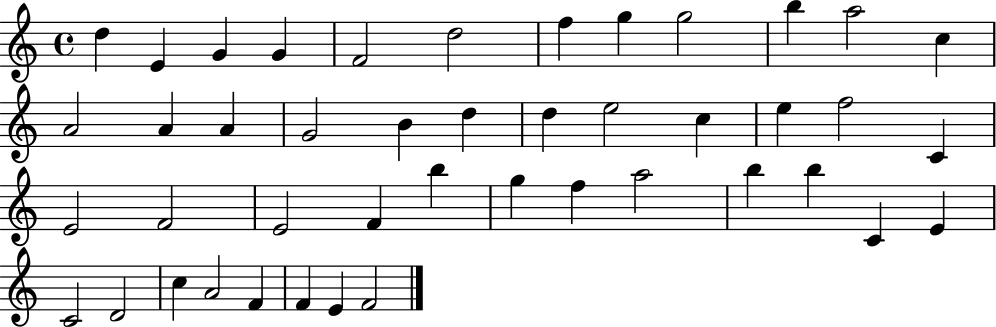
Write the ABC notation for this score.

X:1
T:
M:C
L:1/8
K:C
d2 E2 G2 G2 | F4 d4 | f2 g2 g4 | b2 a4 c2 |
A4 A2 A2 | G4 B2 d2 | d2 e4 c2 | e2 f4 C2 |
E4 F4 | E4 F2 b2 | g2 f2 a4 | b2 b2 C2 E2 |
C4 D4 | c2 A4 F2 | F2 E2 F4 |]